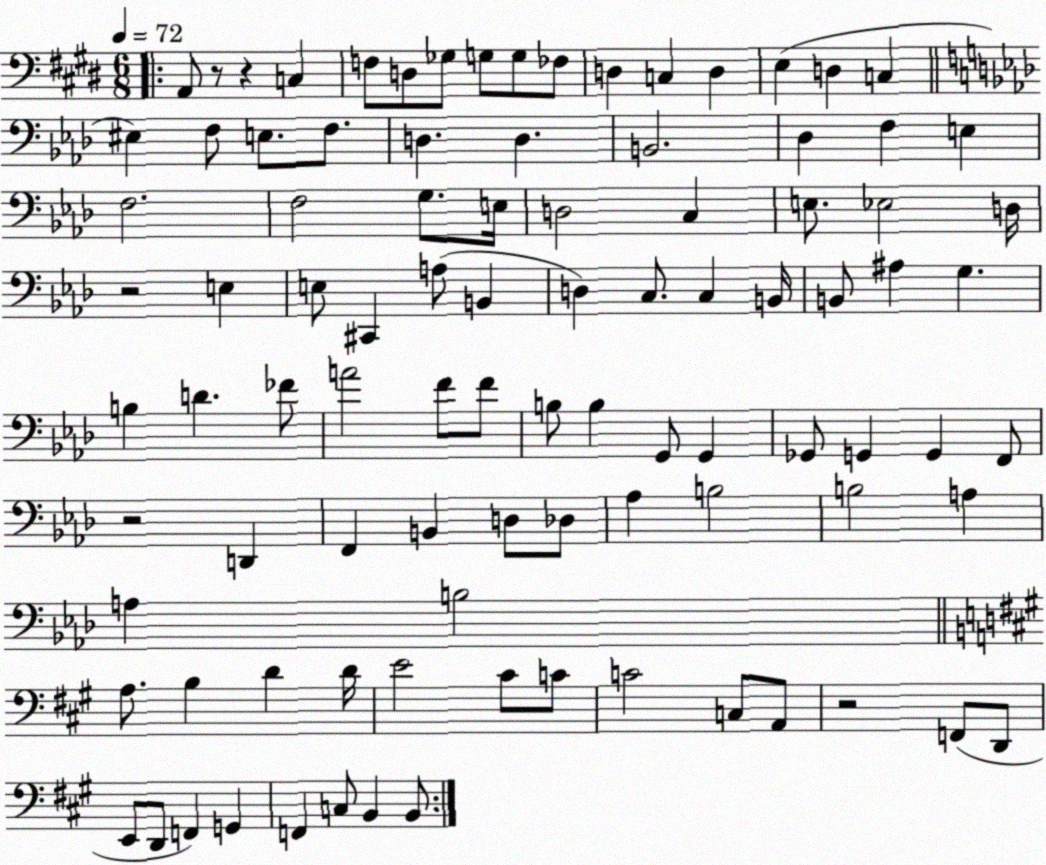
X:1
T:
M:6/8
L:1/8
Q:1/4=72
K:E clef=bass
|: A,, z z2 =C,2 | =F, =D, _G, =G, =G, _F, | =D,2 =C,2 =D,2 | (E,2 =D,2 =C,2 ||
K:Fm clef=bass
^E,2) F, =E,3/2 F,3/2 | =D,3 =D,3 | =B,,6 | D,2 F,2 =E,2 |
F,6 | F,4 G,3/2 =E,/2 | =D,4 C,2 | =E,3/2 _E,4 =D,/2 |
z4 =E,2 | =E, ^C,,2 (=A, =B,,2 | =D,2) C,3/2 C,2 =B,,/2 | =B,, ^A,2 G,3 |
=B,2 =D3 _F | =A4 F F | =B, =B,2 G,, G,,2 | _G,, =G,,2 =G,,2 F,, |
z4 =D,,2 | F,,2 =B,,2 =D, _D, | A,2 =B,4 | =B,4 =A,2 |
=A,2 =B,4 ||
K:A clef=bass
A,3/2 B,2 D2 D/2 | E4 C =C | =C4 =C, A,, | z4 (=F,, D,, |
E,, D,, =F,,2) =G,,2 | =F,,2 =C, B,,2 B,, :|